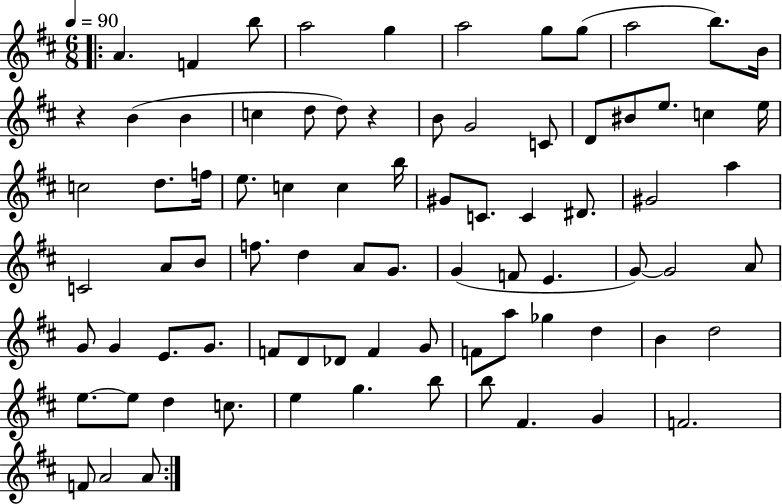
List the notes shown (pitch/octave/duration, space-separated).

A4/q. F4/q B5/e A5/h G5/q A5/h G5/e G5/e A5/h B5/e. B4/s R/q B4/q B4/q C5/q D5/e D5/e R/q B4/e G4/h C4/e D4/e B#4/e E5/e. C5/q E5/s C5/h D5/e. F5/s E5/e. C5/q C5/q B5/s G#4/e C4/e. C4/q D#4/e. G#4/h A5/q C4/h A4/e B4/e F5/e. D5/q A4/e G4/e. G4/q F4/e E4/q. G4/e G4/h A4/e G4/e G4/q E4/e. G4/e. F4/e D4/e Db4/e F4/q G4/e F4/e A5/e Gb5/q D5/q B4/q D5/h E5/e. E5/e D5/q C5/e. E5/q G5/q. B5/e B5/e F#4/q. G4/q F4/h. F4/e A4/h A4/e